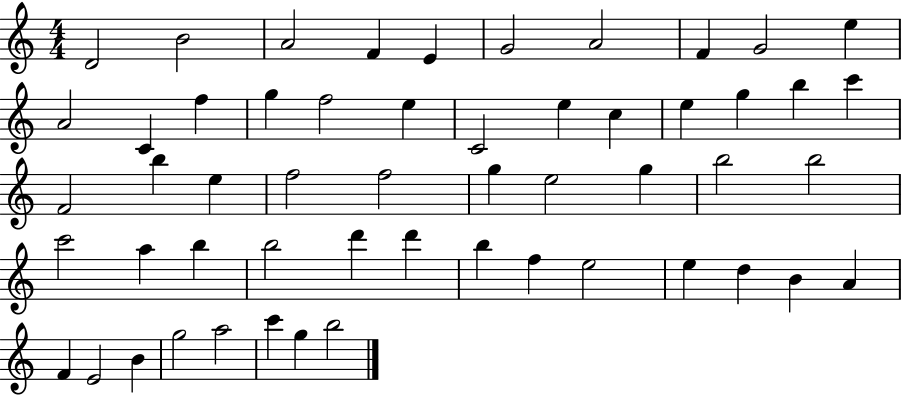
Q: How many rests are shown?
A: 0